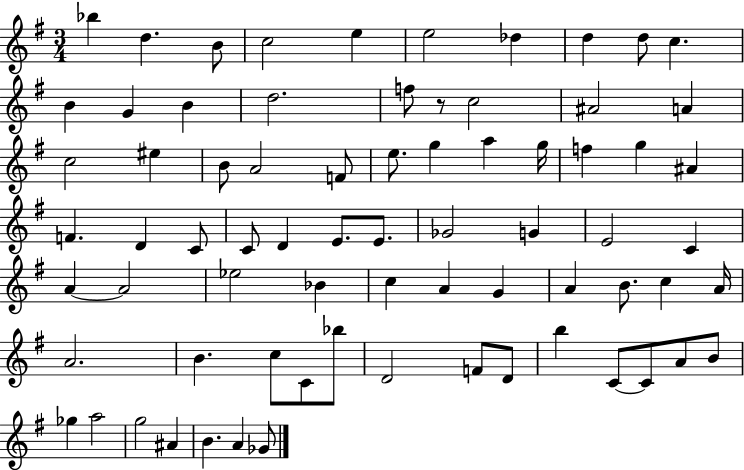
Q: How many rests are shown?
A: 1